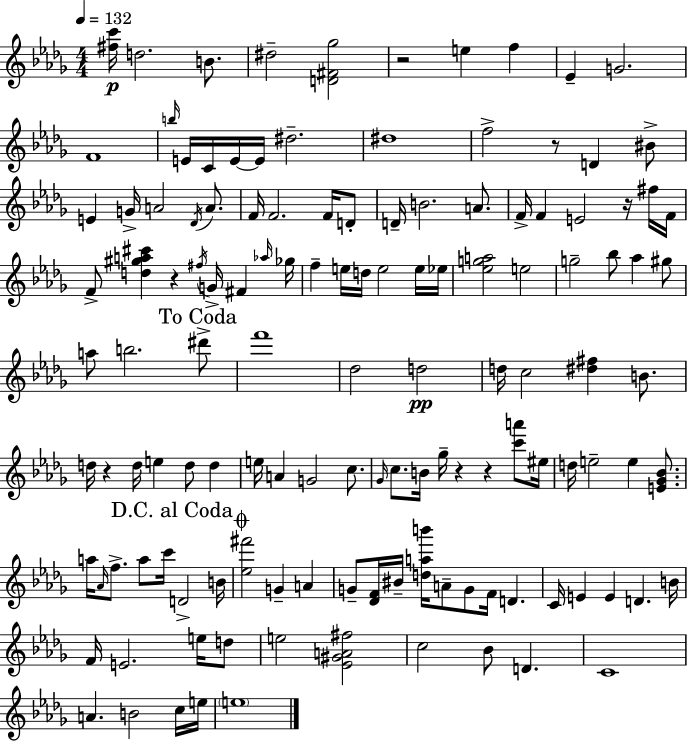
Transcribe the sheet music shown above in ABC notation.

X:1
T:
M:4/4
L:1/8
Q:1/4=132
K:Bbm
!p![^fc']/2 =d6 =B3/2 | !tenuto!^d4 [=D^Fg]4 | z4 =e2 f2 | !tenuto!E2 =G6 |
F8 | {=b/2} =E/2 C/2 =E/2- =E/2 !tenuto!^d6 | ^d8 | !accent!f4 z =D2 !accent!^B |
=E2 !accent!=G/2 =A4 {/D/2} =A3/2 | F/2 F6 F/2 .=D | !tenuto!=D/2 =B6 =A3/2 | !accent!F/2 F2 =E4 z/2 ^f/2 =F/2 |
!accent!F [=d^g=a^c']2 z2 {/^f/2} !accent!=G/2 ^F2 {_a/2} _g/2 | !tenuto!f2 =e/2 =d/2 =e4 =e/2 _e/2 | [e=g=a]4 =e4 | !tenuto!=g4 b a2 ^g |
=a =b6 !accent!^d' "^To Coda"| f'8 | d4 !pp!=d4 | =d/2 c4 [^d^f]2 =B3/2 |
=d/2 z2 =d/2 =e2 =d =d2 | =e/2 =A2 =G4 c3/2 | {G/2} c3/2 =B/2 !tenuto!g/2 z2 z2 [c'=a'] ^e/2 | =d/2 !tenuto!=e4 =e2 [=EGB]3/2 |
=a/2 {_A/2} !accent!f3/2 =a c'/2 !accent!=D4 =B/2 "^D.C. al Coda"| !coda![e^f']4 !tenuto!=G2 =A2 | !tenuto!=G [DF]/2 !tenuto!^B/2 [=d=a=b']/2 !tenuto!=A =G F/2 =D3 | C/2 =E2 =E2 =D3 =B/2 |
F/2 =E6 =e/2 =d | =e4 [_E^G=A^f]4 | c4 B =D3 | C8 |
=A3 =B4 c/2 =e/2 | =e8 |]